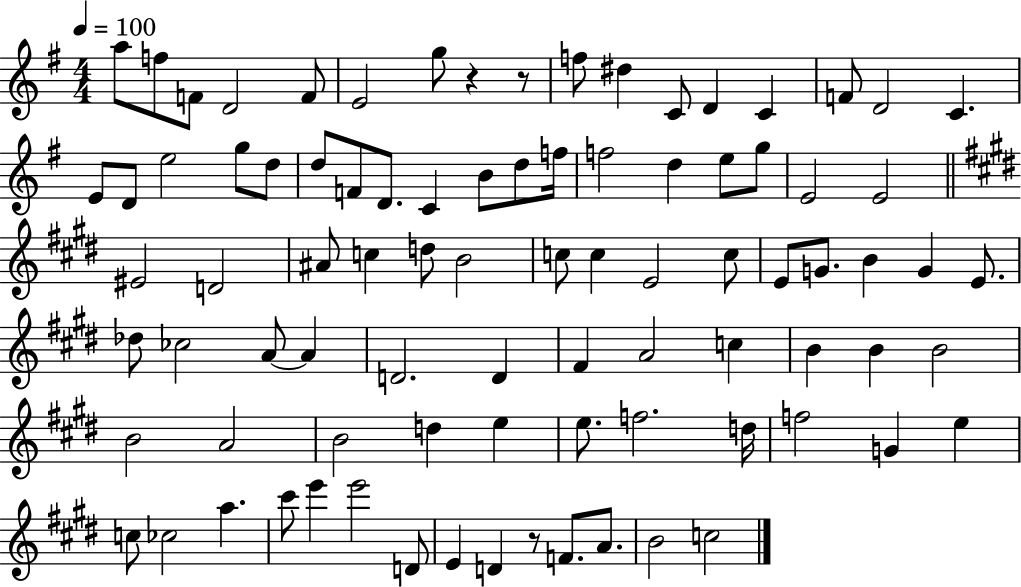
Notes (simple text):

A5/e F5/e F4/e D4/h F4/e E4/h G5/e R/q R/e F5/e D#5/q C4/e D4/q C4/q F4/e D4/h C4/q. E4/e D4/e E5/h G5/e D5/e D5/e F4/e D4/e. C4/q B4/e D5/e F5/s F5/h D5/q E5/e G5/e E4/h E4/h E#4/h D4/h A#4/e C5/q D5/e B4/h C5/e C5/q E4/h C5/e E4/e G4/e. B4/q G4/q E4/e. Db5/e Cb5/h A4/e A4/q D4/h. D4/q F#4/q A4/h C5/q B4/q B4/q B4/h B4/h A4/h B4/h D5/q E5/q E5/e. F5/h. D5/s F5/h G4/q E5/q C5/e Cb5/h A5/q. C#6/e E6/q E6/h D4/e E4/q D4/q R/e F4/e. A4/e. B4/h C5/h